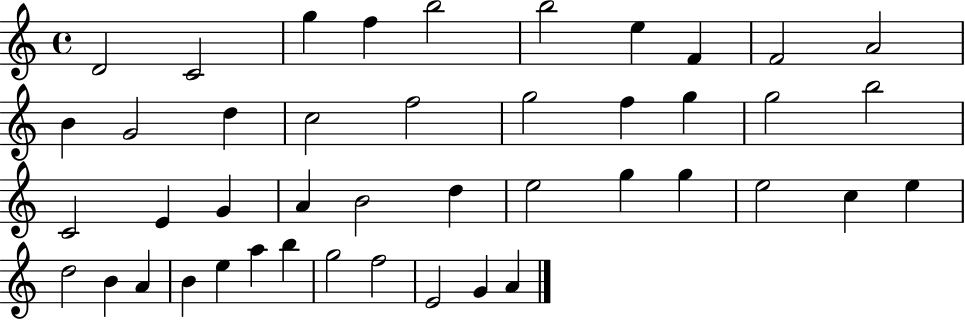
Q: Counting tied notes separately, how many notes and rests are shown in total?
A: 44